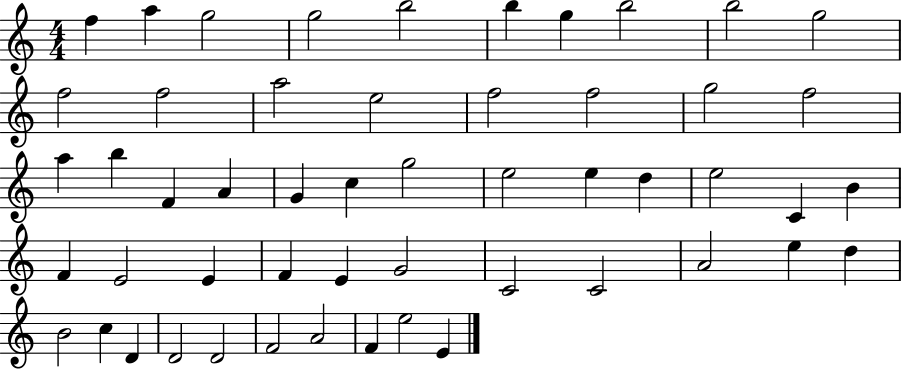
{
  \clef treble
  \numericTimeSignature
  \time 4/4
  \key c \major
  f''4 a''4 g''2 | g''2 b''2 | b''4 g''4 b''2 | b''2 g''2 | \break f''2 f''2 | a''2 e''2 | f''2 f''2 | g''2 f''2 | \break a''4 b''4 f'4 a'4 | g'4 c''4 g''2 | e''2 e''4 d''4 | e''2 c'4 b'4 | \break f'4 e'2 e'4 | f'4 e'4 g'2 | c'2 c'2 | a'2 e''4 d''4 | \break b'2 c''4 d'4 | d'2 d'2 | f'2 a'2 | f'4 e''2 e'4 | \break \bar "|."
}